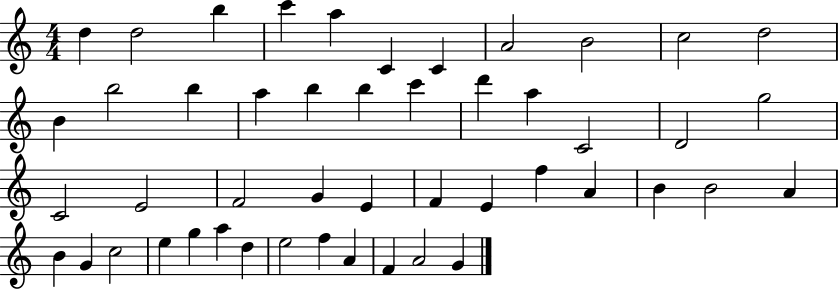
X:1
T:
M:4/4
L:1/8
K:C
d2 d4 b2 | c'2 a2 C2 C2 | A4 B4 | c4 d4 |
B2 b4 b2 | a2 b2 b2 c'2 | d'2 a2 C4 | D4 g4 |
C4 E4 | F4 G2 E2 | F2 E2 f2 A2 | B2 B4 A2 |
B2 G2 c4 | e2 g2 a2 d2 | e4 f2 A2 | F2 A4 G2 |]